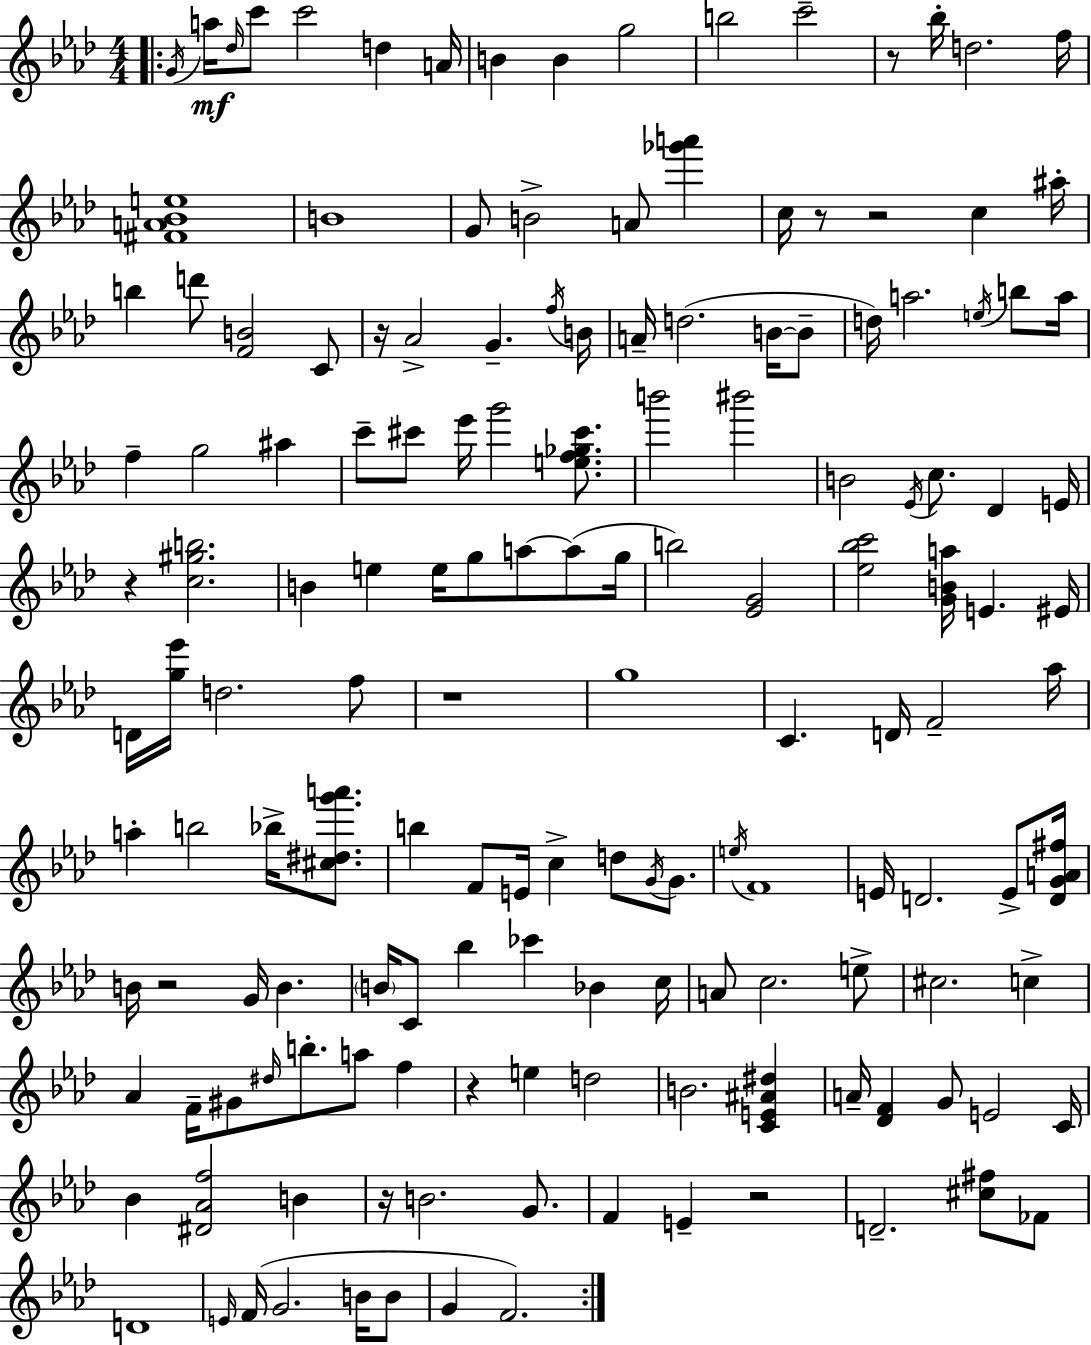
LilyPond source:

{
  \clef treble
  \numericTimeSignature
  \time 4/4
  \key f \minor
  \repeat volta 2 { \bar ".|:" \acciaccatura { g'16 }\mf a''16 \grace { des''16 } c'''8 c'''2 d''4 a'16 | b'4 b'4 g''2 | b''2 c'''2-- | r8 bes''16-. d''2. f''16 | \break <fis' a' bes' e''>1 | b'1 | g'8 b'2-> a'8 <ges''' a'''>4 | c''16 r8 r2 c''4 ais''16-. | \break b''4 d'''8 <f' b'>2 c'8 | r16 aes'2-> g'4.-- \acciaccatura { f''16 } b'16 | a'16-- d''2.( b'16~ b'8-- | d''16) a''2. \acciaccatura { e''16 } b''8 a''16 | \break f''4-- g''2 ais''4 | c'''8-- cis'''8 ees'''16 g'''2 <e'' f'' ges'' cis'''>8. | b'''2 bis'''2 | b'2 \acciaccatura { ees'16 } c''8. des'4 e'16 | \break r4 <c'' gis'' b''>2. | b'4 e''4 e''16 g''8 a''8~ a''8( g''16 | b''2) <ees' g'>2 | <ees'' bes'' c'''>2 <g' b' a''>16 e'4. eis'16 | \break d'16 <g'' ees'''>16 d''2. f''8 | r1 | g''1 | c'4. d'16 f'2-- aes''16 | \break a''4-. b''2 bes''16-> <cis'' dis'' g''' a'''>8. | b''4 f'8 e'16 c''4-> d''8 \acciaccatura { g'16 } g'8. | \acciaccatura { e''16 } f'1 | e'16 d'2. e'8-> <d' g' a' fis''>16 | \break b'16 r2 g'16 b'4. | \parenthesize b'16 c'8 bes''4 ces'''4 bes'4 c''16 | a'8 c''2. e''8-> | cis''2. c''4-> | \break aes'4 f'16-- gis'8 \grace { dis''16 } b''8.-. a''8 f''4 | r4 e''4 d''2 | b'2. <c' e' ais' dis''>4 | a'16-- <des' f'>4 g'8 e'2 c'16 | \break bes'4 <dis' aes' f''>2 b'4 | r16 b'2. g'8. | f'4 e'4-- r2 | d'2.-- <cis'' fis''>8 fes'8 | \break d'1 | \grace { e'16 } f'16( g'2. b'16 b'8 | g'4 f'2.) | }
}